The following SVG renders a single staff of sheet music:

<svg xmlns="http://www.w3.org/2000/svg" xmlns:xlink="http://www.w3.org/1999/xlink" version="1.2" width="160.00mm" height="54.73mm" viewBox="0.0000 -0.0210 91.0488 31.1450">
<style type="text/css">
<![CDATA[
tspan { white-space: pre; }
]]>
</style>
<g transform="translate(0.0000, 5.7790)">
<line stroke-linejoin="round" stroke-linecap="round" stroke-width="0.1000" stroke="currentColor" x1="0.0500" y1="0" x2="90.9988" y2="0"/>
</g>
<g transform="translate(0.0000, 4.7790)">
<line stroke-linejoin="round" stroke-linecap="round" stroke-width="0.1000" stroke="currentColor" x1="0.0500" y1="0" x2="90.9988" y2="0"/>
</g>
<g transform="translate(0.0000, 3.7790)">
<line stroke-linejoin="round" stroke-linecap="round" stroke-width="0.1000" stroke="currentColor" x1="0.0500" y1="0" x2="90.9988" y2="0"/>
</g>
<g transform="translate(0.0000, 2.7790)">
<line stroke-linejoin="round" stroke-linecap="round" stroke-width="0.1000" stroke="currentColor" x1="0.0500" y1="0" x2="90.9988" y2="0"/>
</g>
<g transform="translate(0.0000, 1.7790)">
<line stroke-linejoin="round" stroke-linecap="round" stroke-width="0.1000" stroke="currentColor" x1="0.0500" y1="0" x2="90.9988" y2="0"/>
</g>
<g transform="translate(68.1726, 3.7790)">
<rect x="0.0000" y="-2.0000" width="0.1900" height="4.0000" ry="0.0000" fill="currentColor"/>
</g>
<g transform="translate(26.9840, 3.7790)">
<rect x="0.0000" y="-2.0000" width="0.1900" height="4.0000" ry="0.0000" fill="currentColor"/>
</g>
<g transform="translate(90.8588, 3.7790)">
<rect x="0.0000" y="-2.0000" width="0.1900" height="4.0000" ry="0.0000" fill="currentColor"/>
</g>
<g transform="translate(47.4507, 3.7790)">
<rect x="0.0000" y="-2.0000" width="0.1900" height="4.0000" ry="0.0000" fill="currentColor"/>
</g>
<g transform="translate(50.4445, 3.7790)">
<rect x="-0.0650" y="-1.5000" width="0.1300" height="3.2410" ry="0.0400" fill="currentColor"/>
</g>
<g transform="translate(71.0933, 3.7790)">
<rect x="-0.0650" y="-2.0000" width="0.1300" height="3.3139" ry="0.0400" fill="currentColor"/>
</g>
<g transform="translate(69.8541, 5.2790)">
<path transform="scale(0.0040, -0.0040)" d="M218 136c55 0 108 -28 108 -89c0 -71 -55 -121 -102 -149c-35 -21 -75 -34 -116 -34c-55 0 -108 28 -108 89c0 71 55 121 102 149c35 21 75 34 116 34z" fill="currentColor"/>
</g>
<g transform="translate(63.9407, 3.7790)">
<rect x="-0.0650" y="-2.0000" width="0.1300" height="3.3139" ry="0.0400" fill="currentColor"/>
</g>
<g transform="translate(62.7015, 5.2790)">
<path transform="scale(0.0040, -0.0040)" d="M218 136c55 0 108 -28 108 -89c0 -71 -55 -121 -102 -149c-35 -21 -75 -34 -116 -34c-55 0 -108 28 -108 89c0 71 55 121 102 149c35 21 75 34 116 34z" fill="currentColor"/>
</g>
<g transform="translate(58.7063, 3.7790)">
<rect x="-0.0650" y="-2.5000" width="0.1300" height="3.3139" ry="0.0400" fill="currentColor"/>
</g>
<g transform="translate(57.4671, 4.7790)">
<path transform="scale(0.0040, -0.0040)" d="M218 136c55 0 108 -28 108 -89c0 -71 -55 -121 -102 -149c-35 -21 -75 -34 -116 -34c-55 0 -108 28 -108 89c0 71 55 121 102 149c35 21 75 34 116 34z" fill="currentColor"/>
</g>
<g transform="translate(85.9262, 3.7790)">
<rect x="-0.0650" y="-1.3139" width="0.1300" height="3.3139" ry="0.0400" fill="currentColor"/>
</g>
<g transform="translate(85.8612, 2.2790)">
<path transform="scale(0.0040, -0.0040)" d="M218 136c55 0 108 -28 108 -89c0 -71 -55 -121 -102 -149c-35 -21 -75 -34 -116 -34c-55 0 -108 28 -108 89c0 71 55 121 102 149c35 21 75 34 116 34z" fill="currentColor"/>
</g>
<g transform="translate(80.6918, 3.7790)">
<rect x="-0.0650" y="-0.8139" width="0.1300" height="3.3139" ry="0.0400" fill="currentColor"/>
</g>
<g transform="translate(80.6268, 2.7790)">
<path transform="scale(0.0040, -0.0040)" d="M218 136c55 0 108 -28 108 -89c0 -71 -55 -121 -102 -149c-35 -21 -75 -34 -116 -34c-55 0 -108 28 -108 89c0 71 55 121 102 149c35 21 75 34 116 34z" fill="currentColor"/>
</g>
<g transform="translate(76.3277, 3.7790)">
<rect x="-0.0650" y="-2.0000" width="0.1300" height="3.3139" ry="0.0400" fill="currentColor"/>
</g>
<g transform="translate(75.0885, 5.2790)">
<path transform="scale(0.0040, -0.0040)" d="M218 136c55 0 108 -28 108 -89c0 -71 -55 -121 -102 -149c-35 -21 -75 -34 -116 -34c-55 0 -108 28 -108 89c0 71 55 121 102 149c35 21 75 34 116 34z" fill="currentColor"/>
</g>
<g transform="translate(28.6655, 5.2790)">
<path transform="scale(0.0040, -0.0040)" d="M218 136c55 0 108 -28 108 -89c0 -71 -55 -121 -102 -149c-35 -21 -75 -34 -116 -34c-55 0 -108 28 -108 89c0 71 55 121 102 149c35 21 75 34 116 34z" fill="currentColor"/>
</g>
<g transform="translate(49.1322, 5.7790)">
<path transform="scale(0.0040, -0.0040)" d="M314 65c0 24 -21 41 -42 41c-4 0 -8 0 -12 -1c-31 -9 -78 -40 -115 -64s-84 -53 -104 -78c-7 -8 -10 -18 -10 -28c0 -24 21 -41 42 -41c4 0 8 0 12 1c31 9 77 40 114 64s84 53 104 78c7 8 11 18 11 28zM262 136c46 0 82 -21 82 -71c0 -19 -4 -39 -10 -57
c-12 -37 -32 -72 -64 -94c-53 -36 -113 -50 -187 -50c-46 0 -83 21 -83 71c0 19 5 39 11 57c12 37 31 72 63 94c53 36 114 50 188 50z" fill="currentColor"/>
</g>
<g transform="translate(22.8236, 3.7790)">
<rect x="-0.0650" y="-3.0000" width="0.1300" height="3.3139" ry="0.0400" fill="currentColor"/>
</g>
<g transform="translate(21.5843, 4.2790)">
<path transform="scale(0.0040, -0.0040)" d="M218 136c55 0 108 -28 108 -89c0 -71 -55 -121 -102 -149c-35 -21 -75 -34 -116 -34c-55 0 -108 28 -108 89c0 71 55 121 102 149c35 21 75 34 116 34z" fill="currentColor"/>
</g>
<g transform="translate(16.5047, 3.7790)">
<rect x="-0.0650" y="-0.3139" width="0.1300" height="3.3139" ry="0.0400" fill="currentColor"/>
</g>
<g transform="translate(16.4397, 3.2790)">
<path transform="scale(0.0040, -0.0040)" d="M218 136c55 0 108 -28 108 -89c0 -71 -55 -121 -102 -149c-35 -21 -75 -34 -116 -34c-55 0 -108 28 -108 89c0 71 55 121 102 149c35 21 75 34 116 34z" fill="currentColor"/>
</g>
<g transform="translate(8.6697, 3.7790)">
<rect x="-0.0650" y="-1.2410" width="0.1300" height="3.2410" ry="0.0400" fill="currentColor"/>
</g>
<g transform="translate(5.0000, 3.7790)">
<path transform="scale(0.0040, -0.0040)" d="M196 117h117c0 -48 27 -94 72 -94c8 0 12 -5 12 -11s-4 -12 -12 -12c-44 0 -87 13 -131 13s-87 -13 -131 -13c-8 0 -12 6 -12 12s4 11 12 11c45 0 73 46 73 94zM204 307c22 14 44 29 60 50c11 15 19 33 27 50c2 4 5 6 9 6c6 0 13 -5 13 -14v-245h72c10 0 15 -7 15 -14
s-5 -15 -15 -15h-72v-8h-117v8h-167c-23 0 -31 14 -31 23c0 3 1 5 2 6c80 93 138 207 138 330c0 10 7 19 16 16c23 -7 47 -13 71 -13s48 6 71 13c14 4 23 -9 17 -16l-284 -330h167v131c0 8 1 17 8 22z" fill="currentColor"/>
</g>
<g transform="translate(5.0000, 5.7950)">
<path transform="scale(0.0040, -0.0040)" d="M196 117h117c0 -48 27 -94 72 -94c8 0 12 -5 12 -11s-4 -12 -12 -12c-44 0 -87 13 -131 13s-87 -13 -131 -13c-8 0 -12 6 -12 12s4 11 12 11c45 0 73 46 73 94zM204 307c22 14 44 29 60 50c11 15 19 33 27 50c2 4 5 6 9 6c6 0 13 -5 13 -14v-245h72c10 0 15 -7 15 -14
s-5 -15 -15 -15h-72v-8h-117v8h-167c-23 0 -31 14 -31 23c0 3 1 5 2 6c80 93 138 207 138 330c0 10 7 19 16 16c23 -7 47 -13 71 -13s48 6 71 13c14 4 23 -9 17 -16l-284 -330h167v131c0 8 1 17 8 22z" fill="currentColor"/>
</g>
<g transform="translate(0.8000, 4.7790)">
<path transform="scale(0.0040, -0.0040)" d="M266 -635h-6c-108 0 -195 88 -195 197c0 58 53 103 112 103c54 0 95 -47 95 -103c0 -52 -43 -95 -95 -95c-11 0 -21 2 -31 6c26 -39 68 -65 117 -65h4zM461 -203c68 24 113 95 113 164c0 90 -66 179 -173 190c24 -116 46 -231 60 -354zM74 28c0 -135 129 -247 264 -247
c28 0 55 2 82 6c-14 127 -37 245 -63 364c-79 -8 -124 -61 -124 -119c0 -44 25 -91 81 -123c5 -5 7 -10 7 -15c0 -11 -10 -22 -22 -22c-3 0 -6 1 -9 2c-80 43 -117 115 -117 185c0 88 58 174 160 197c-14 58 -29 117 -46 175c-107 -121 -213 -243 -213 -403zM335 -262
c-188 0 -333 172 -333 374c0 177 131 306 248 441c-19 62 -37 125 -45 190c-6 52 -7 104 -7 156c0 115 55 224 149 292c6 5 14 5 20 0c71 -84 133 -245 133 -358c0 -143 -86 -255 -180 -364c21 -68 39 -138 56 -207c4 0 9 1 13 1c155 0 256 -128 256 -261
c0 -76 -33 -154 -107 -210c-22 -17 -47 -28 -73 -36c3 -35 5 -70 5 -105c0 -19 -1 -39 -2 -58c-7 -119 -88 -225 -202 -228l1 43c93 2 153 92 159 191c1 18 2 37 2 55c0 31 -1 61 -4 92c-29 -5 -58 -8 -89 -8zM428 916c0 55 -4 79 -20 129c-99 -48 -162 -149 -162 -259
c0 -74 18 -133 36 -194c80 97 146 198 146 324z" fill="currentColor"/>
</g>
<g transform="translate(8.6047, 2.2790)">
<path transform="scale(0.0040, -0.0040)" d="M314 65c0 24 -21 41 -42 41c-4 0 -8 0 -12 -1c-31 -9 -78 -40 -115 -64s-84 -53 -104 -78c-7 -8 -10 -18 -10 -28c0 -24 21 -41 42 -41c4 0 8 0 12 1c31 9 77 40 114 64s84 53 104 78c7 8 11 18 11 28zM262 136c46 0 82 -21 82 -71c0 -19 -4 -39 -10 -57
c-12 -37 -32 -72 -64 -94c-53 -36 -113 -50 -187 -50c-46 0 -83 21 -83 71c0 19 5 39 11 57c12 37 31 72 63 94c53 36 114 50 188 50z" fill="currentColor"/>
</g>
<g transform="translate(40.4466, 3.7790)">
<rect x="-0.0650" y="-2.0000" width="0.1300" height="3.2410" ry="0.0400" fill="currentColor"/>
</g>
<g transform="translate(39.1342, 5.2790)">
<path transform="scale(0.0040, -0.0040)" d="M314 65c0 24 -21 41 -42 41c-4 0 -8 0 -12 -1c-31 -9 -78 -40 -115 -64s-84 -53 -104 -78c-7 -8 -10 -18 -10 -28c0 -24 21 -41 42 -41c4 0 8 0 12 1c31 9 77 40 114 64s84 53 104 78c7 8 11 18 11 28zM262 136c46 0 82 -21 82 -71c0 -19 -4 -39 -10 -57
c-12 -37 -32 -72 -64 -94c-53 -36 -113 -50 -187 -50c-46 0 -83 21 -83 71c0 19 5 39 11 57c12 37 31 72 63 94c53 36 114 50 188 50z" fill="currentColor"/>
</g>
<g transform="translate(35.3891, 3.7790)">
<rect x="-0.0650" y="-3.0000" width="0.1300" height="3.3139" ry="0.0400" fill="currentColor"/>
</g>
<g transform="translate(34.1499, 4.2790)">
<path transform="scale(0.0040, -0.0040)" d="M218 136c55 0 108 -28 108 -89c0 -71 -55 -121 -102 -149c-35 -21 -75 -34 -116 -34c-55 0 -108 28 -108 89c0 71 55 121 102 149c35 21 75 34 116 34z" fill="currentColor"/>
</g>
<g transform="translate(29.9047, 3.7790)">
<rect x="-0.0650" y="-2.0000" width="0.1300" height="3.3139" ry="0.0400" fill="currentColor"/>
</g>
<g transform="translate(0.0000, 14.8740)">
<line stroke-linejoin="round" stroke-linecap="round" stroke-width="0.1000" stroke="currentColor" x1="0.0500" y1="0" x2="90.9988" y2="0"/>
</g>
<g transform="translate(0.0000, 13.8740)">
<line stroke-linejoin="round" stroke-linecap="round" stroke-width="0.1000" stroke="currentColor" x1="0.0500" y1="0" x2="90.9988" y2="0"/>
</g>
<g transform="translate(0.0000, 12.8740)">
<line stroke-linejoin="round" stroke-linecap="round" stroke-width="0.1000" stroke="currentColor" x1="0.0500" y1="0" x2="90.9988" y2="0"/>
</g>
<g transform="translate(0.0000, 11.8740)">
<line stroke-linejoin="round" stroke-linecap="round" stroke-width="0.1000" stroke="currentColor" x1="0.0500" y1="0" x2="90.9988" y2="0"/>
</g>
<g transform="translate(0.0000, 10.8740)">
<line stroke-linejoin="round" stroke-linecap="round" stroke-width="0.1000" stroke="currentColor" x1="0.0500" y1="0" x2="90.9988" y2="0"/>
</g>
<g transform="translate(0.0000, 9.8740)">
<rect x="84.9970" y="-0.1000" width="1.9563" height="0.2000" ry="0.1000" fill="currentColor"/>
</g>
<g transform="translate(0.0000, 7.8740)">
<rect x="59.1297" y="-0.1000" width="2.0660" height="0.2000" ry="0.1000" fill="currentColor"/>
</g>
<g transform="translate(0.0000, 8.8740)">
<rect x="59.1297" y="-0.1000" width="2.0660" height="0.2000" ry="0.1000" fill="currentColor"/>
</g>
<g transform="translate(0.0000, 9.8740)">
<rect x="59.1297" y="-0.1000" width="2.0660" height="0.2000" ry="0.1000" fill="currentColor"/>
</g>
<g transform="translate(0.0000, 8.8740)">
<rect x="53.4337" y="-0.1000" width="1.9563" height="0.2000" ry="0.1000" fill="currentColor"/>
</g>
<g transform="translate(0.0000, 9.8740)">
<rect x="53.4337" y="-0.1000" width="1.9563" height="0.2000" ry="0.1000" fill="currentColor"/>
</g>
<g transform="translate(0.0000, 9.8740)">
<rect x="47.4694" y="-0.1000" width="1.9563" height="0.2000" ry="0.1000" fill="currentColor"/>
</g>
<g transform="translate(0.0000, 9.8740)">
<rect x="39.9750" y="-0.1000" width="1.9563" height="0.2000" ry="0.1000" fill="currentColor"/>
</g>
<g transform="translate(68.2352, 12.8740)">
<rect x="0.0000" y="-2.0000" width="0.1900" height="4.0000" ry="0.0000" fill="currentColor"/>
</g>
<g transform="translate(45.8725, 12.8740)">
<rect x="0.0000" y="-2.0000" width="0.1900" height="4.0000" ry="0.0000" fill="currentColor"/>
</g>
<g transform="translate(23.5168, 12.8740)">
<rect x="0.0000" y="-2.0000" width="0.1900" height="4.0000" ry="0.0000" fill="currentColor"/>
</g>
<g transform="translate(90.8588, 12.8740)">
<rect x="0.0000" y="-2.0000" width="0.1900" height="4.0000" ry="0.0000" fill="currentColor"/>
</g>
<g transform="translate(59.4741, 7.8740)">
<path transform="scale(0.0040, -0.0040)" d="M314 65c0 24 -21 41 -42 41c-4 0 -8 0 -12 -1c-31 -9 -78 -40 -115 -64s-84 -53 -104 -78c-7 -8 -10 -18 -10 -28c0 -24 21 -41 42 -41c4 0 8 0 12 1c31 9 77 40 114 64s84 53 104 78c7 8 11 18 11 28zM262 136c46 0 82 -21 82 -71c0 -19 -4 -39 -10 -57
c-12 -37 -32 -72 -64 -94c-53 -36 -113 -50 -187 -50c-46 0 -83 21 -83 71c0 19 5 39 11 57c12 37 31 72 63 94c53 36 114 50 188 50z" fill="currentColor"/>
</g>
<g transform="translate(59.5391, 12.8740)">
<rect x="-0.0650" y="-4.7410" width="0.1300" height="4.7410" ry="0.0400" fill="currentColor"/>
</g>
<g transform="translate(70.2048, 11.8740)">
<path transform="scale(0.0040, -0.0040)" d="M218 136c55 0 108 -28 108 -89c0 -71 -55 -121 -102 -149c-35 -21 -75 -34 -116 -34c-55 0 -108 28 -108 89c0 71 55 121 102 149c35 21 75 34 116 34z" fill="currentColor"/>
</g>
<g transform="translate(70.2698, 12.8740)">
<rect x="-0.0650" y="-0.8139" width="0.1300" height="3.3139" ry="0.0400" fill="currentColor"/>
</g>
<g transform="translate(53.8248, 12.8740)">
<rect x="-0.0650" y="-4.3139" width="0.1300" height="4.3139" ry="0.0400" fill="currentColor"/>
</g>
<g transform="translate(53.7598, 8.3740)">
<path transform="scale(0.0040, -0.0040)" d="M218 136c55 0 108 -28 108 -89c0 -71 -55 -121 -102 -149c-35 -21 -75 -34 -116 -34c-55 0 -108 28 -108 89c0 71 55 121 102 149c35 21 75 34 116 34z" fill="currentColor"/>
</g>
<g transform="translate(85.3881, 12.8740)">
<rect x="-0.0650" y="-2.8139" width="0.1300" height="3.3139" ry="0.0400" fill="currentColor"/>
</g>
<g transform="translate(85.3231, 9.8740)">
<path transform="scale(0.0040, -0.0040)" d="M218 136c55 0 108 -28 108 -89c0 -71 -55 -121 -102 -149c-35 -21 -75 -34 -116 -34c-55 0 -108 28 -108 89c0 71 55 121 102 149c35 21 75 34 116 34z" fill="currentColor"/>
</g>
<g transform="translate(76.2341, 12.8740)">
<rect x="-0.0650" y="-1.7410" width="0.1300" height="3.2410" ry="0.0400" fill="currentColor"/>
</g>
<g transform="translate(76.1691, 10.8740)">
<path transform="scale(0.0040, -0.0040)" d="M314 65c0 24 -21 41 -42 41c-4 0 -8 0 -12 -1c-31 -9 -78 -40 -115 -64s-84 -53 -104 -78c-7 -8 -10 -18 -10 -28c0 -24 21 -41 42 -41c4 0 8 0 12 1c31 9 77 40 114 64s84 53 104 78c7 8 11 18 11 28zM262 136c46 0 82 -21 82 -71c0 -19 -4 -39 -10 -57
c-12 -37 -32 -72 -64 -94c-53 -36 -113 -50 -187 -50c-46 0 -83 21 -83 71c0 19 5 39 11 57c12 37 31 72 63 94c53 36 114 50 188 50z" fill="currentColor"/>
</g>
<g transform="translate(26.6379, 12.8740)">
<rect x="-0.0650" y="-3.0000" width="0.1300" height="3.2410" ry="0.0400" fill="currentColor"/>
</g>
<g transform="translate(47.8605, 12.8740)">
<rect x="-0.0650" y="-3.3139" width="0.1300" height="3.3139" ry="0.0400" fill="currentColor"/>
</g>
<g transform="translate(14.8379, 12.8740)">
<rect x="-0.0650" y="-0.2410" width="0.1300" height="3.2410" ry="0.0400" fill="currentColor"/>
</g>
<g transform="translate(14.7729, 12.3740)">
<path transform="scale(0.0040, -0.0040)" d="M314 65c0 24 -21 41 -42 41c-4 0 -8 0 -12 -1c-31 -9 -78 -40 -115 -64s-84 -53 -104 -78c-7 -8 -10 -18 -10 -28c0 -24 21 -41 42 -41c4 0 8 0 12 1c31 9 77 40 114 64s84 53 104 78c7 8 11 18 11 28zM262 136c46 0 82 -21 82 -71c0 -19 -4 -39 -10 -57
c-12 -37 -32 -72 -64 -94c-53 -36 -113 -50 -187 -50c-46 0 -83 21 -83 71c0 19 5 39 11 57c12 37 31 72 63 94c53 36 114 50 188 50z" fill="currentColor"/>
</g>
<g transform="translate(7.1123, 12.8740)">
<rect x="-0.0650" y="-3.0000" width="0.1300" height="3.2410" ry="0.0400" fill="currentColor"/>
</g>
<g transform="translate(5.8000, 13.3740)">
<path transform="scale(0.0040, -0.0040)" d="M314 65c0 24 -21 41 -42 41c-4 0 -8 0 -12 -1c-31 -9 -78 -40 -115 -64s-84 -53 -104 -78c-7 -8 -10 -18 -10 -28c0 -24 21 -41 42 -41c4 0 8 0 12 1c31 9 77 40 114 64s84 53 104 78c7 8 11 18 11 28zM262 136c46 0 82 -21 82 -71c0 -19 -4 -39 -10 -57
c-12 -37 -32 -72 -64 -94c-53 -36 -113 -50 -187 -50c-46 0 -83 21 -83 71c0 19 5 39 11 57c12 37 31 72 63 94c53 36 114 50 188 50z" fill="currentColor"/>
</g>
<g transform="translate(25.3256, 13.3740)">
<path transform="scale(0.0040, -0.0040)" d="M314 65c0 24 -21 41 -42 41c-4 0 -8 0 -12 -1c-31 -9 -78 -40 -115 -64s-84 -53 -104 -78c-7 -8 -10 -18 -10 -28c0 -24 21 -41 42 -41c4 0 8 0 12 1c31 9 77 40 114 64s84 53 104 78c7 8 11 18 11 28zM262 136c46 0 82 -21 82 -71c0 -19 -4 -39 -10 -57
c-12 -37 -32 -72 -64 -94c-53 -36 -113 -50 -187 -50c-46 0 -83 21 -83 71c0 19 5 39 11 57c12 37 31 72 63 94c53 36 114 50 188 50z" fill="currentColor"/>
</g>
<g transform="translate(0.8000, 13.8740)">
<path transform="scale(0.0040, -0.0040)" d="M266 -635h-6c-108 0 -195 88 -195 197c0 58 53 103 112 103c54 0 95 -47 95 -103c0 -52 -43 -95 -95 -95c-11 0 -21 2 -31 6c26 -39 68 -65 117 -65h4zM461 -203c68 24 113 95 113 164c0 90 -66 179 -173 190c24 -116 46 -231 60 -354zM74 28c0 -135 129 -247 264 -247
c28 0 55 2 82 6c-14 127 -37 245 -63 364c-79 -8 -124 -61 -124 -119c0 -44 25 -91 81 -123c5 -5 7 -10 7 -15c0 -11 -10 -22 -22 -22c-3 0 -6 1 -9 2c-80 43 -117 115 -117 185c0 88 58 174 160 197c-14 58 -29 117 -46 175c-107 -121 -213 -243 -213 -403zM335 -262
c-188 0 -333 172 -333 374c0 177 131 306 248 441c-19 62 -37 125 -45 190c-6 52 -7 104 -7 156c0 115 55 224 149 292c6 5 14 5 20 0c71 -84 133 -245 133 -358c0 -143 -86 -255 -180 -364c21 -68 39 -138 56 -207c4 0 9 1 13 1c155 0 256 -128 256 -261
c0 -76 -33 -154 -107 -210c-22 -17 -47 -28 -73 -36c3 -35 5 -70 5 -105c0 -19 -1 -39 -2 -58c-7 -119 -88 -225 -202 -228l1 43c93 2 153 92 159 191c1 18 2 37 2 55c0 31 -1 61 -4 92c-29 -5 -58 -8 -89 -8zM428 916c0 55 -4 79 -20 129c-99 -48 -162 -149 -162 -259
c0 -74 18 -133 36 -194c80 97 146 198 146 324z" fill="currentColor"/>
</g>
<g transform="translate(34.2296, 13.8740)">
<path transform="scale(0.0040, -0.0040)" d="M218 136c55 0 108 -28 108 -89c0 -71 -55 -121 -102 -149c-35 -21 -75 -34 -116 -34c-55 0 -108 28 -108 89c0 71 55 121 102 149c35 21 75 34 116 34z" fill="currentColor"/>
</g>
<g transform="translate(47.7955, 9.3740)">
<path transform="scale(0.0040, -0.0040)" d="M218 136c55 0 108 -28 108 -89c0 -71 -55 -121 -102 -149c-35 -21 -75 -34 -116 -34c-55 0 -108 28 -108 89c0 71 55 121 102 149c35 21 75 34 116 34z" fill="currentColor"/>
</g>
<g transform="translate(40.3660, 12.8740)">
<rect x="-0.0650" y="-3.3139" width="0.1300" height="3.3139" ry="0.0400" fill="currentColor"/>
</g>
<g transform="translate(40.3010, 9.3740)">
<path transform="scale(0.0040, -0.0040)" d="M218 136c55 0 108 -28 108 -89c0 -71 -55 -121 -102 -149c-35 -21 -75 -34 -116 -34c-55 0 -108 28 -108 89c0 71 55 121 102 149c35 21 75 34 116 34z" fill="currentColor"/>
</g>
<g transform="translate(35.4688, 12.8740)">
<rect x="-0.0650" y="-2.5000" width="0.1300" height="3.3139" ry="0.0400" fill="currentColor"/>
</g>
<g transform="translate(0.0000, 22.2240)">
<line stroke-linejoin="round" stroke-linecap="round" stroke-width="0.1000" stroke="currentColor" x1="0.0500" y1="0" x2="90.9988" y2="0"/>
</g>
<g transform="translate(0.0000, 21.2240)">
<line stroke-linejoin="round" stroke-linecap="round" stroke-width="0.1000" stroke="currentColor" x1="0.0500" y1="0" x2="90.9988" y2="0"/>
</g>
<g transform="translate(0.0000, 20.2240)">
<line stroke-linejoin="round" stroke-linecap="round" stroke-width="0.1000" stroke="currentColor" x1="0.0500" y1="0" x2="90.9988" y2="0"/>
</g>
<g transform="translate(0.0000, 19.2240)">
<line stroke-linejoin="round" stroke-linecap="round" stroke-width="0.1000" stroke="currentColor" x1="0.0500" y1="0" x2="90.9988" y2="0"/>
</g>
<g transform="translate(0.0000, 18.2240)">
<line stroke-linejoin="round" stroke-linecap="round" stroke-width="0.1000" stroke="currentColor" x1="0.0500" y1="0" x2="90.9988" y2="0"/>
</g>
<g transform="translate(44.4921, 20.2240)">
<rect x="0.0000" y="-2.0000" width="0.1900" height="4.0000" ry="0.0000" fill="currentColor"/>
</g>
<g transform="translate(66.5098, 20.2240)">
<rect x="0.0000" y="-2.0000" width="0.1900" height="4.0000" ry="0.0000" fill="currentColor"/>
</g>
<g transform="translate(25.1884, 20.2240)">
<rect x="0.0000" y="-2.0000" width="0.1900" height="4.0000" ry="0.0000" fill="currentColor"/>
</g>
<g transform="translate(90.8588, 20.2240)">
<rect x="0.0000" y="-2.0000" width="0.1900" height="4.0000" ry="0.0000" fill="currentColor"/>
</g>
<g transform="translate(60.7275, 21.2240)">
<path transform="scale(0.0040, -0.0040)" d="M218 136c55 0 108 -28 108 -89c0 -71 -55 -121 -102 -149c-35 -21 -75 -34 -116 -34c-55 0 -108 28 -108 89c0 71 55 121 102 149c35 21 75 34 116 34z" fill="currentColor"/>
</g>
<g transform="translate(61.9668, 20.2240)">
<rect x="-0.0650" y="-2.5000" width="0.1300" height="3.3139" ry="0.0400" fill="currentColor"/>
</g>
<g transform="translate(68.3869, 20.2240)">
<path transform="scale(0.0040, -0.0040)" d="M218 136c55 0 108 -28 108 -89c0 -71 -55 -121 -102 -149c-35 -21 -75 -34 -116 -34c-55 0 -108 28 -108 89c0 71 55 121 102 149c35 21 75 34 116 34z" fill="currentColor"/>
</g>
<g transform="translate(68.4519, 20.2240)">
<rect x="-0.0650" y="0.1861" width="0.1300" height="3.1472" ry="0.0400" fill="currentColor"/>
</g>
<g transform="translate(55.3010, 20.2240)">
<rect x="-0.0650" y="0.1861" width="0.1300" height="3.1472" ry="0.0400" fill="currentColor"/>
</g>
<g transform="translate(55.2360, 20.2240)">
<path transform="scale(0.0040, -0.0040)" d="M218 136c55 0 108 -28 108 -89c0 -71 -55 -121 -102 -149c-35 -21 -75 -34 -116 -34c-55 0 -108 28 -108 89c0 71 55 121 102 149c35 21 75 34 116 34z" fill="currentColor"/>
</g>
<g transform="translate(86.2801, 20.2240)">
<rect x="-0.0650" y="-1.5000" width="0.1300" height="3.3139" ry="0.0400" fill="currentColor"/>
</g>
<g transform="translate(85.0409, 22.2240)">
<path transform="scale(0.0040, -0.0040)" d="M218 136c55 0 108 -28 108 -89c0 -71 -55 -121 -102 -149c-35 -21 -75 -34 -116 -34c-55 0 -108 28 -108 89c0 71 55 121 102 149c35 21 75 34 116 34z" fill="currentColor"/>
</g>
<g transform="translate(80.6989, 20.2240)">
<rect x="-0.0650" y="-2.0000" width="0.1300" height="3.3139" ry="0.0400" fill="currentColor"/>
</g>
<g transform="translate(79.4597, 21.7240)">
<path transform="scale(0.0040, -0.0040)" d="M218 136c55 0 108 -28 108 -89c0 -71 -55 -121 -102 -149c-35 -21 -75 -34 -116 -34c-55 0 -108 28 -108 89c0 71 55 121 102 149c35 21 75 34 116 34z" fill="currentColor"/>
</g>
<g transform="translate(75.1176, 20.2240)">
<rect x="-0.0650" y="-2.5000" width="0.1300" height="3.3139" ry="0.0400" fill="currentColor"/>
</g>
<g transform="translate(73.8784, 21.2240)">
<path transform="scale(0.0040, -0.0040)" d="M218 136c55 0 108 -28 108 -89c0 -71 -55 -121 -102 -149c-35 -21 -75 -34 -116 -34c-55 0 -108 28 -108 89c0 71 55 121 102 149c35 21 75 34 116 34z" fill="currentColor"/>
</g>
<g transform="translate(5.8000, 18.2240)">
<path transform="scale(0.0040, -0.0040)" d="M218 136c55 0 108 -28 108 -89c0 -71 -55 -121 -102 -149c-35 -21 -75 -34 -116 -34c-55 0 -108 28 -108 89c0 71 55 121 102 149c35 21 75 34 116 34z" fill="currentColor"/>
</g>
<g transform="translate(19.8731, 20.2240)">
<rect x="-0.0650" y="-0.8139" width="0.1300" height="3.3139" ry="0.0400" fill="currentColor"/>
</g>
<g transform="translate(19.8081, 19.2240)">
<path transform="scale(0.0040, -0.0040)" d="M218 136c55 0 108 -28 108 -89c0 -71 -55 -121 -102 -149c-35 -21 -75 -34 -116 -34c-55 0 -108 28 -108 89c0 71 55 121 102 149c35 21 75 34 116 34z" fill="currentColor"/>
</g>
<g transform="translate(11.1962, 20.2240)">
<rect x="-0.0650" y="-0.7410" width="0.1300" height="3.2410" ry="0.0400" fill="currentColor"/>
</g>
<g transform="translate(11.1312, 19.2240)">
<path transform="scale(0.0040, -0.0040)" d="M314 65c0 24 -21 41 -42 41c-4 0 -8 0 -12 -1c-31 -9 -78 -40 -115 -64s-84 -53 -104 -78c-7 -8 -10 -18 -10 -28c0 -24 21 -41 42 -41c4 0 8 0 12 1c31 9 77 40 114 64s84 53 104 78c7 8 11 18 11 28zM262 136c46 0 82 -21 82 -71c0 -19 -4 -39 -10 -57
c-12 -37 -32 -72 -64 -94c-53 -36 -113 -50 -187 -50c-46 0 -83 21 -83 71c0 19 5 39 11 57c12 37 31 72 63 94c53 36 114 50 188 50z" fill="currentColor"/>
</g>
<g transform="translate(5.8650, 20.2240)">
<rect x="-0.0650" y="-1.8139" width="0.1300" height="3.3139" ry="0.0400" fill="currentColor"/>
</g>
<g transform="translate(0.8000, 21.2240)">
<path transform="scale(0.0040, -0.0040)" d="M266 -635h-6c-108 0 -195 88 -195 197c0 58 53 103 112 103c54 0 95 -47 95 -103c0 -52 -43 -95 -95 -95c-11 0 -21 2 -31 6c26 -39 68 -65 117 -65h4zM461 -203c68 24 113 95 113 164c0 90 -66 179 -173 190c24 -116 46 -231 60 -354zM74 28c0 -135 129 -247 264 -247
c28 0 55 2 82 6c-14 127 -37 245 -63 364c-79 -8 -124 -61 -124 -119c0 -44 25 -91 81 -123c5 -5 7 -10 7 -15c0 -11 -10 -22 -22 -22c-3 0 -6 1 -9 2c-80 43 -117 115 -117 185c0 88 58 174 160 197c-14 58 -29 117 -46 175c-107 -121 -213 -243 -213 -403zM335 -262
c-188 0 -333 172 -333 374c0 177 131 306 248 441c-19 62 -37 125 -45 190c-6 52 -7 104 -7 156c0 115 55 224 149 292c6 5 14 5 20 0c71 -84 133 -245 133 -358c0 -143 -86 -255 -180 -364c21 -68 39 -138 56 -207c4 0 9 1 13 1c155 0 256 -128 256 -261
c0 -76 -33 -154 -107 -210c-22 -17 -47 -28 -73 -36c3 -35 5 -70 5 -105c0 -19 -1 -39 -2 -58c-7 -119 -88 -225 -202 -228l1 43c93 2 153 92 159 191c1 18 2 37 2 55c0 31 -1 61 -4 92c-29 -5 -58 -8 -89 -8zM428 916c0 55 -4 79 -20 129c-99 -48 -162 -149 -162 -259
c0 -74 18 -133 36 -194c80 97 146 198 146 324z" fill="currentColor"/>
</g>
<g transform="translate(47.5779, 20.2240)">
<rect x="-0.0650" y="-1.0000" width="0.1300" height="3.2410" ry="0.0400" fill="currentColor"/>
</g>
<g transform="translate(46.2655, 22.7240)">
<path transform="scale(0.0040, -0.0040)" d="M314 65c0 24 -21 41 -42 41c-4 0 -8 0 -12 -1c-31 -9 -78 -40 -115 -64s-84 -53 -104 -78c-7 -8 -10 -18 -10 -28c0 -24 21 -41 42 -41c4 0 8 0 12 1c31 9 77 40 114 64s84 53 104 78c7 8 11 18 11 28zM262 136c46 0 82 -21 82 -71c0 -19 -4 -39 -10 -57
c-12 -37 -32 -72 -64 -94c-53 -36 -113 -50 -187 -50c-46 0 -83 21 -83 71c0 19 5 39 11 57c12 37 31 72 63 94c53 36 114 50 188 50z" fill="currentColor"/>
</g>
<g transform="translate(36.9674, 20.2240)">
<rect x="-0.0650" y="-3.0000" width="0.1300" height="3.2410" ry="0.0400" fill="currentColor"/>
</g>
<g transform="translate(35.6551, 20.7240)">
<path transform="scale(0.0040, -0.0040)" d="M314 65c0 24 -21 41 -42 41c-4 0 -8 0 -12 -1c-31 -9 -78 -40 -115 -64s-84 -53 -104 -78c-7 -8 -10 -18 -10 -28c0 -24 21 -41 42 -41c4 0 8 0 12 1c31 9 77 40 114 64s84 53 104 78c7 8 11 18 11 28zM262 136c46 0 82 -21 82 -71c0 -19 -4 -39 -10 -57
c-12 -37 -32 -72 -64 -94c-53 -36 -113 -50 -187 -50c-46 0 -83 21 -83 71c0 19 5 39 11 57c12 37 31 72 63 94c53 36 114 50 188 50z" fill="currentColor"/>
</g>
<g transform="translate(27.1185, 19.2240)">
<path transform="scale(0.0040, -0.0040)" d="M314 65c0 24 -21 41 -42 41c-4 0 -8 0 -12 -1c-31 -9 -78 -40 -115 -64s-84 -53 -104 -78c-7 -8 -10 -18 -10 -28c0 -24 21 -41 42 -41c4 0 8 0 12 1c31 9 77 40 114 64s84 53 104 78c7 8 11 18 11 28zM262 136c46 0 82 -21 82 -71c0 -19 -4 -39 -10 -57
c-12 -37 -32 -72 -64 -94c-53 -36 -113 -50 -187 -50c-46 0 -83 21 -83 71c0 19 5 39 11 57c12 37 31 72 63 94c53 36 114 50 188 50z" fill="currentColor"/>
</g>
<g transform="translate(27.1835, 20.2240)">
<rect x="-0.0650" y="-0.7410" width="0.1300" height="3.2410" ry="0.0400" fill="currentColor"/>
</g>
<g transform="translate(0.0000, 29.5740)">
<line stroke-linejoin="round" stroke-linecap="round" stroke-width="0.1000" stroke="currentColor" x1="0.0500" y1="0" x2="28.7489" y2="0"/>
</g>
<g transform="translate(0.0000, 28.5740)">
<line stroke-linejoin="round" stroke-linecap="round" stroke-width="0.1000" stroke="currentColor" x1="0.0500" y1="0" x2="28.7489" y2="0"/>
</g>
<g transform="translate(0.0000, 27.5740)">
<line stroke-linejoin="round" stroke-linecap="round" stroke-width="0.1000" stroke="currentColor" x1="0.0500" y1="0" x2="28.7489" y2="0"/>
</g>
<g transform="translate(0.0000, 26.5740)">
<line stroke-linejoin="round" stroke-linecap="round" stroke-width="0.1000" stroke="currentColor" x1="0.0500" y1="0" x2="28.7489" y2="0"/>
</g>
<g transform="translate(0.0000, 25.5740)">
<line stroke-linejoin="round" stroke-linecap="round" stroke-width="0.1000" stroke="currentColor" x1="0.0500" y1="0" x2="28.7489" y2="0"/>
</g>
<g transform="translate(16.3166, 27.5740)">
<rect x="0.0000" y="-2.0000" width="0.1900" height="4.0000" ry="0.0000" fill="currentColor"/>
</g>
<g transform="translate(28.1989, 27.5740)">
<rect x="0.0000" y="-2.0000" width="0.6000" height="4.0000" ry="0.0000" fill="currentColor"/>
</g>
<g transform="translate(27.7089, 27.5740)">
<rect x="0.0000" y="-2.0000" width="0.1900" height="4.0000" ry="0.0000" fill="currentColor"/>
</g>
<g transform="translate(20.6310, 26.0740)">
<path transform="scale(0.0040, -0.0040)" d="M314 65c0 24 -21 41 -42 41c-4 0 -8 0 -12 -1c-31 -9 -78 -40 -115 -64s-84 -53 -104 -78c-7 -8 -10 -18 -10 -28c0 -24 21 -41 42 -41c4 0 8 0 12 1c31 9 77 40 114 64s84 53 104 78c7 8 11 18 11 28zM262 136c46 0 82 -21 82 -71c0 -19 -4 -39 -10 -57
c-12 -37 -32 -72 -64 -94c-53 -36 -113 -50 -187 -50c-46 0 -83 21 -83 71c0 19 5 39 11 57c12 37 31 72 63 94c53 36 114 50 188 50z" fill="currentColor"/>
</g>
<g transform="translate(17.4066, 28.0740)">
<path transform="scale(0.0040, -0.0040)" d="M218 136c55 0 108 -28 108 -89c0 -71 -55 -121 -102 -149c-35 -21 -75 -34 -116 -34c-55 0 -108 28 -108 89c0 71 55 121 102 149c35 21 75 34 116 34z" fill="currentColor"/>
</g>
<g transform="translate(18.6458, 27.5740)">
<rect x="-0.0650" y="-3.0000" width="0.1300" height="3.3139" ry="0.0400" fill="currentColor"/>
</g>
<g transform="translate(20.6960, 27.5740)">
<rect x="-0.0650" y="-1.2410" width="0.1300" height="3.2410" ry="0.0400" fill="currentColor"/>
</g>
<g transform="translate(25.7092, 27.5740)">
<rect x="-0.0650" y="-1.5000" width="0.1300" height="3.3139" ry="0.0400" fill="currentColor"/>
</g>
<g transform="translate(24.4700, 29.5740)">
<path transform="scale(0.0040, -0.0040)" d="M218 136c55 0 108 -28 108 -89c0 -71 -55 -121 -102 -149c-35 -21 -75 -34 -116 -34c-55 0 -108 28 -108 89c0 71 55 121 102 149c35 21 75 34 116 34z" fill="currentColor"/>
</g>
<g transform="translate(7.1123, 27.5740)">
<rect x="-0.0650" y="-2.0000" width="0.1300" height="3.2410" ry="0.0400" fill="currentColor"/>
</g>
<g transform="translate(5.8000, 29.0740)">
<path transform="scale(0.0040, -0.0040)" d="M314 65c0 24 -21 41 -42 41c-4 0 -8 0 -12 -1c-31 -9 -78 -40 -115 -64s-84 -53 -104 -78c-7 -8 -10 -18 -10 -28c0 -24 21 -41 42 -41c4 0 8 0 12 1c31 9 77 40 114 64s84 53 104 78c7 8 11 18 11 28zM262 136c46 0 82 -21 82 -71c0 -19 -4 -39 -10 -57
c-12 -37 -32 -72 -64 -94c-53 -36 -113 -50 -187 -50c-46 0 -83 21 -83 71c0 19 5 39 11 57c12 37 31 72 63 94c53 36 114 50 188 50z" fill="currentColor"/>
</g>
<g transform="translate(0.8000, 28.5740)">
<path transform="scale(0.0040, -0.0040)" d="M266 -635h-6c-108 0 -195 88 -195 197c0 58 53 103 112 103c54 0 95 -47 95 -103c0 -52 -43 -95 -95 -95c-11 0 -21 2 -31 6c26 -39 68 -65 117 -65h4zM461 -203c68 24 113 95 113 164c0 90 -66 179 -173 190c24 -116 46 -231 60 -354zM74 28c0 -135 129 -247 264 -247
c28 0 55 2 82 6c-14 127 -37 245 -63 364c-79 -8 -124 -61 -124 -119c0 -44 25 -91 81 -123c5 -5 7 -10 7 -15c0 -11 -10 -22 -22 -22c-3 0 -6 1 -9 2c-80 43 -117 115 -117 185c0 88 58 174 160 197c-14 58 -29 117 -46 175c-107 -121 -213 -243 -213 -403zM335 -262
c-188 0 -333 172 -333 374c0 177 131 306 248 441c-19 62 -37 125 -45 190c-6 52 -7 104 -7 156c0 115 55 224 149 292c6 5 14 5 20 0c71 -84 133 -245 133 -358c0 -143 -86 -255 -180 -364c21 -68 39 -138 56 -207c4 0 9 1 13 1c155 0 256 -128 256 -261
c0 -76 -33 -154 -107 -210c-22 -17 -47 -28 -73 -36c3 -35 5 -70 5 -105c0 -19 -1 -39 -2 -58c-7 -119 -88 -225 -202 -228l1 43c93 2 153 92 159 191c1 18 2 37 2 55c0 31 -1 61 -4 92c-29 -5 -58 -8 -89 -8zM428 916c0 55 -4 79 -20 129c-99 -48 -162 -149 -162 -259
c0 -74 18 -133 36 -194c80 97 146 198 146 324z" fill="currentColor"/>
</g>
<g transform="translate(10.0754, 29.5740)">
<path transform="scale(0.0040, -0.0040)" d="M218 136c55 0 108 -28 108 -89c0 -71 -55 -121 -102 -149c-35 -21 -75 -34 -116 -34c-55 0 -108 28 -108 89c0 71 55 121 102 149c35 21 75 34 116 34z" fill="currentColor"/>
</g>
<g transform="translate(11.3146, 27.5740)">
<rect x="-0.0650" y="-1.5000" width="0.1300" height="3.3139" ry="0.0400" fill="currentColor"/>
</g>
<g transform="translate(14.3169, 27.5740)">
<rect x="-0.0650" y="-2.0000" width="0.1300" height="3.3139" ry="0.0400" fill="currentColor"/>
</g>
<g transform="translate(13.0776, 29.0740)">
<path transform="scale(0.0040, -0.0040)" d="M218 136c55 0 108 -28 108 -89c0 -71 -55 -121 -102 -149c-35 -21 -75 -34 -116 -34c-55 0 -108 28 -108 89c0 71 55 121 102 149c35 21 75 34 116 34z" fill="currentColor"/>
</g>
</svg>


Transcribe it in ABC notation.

X:1
T:
M:4/4
L:1/8
K:C
e4 c2 A2 | F2 A2 F4 | E4 G2 F2 | F2 F2 d2 e2 |
A4 c4 | A4 G2 b2 | b2 d'2 e'4 | d2 f4 a2 |
f2 d4 d2 | d4 A4 | D4 B2 G2 | B2 G2 F2 E2 |
F4 E2 F2 | A2 e4 E2 |]